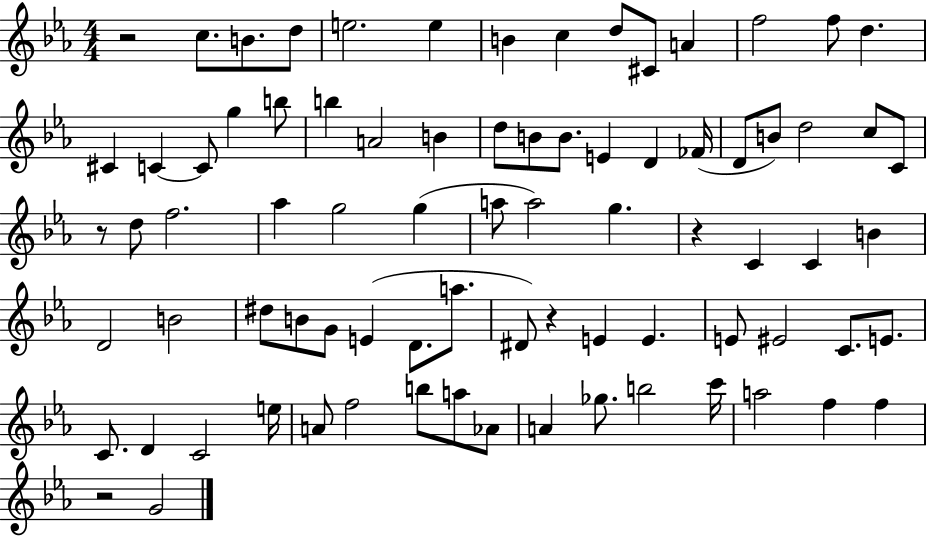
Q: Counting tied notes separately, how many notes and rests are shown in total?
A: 80